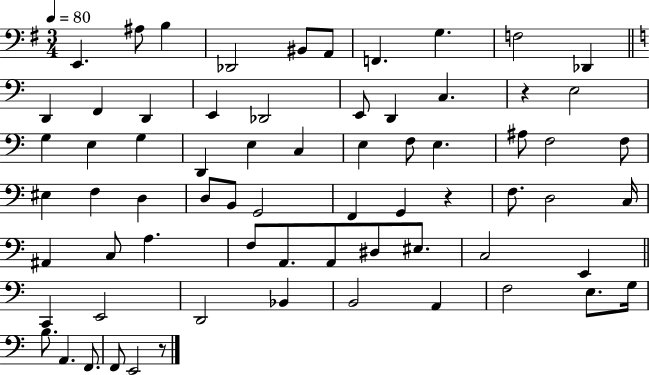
{
  \clef bass
  \numericTimeSignature
  \time 3/4
  \key g \major
  \tempo 4 = 80
  e,4. ais8 b4 | des,2 bis,8 a,8 | f,4. g4. | f2 des,4 | \break \bar "||" \break \key a \minor d,4 f,4 d,4 | e,4 des,2 | e,8 d,4 c4. | r4 e2 | \break g4 e4 g4 | d,4 e4 c4 | e4 f8 e4. | ais8 f2 f8 | \break eis4 f4 d4 | d8 b,8 g,2 | f,4 g,4 r4 | f8. d2 c16 | \break ais,4 c8 a4. | f8 a,8. a,8 dis8 eis8. | c2 e,4 | \bar "||" \break \key a \minor c,4 e,2 | d,2 bes,4 | b,2 a,4 | f2 e8. g16 | \break b8. a,4. f,8. | f,8 e,2 r8 | \bar "|."
}